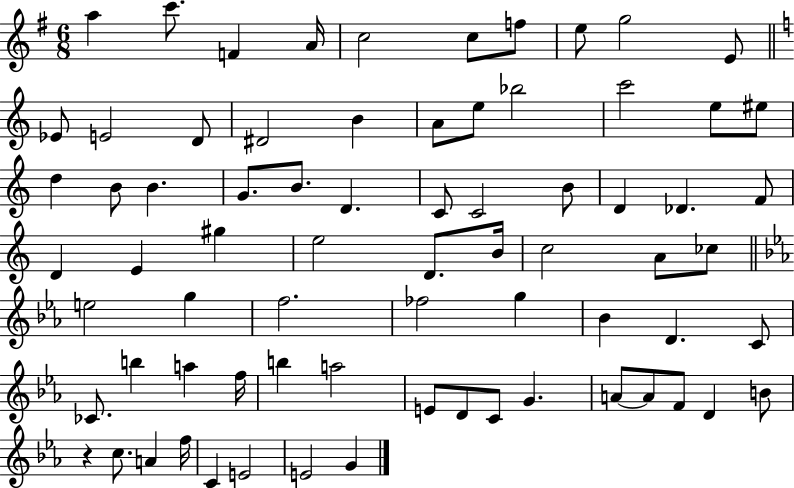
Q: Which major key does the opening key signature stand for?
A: G major